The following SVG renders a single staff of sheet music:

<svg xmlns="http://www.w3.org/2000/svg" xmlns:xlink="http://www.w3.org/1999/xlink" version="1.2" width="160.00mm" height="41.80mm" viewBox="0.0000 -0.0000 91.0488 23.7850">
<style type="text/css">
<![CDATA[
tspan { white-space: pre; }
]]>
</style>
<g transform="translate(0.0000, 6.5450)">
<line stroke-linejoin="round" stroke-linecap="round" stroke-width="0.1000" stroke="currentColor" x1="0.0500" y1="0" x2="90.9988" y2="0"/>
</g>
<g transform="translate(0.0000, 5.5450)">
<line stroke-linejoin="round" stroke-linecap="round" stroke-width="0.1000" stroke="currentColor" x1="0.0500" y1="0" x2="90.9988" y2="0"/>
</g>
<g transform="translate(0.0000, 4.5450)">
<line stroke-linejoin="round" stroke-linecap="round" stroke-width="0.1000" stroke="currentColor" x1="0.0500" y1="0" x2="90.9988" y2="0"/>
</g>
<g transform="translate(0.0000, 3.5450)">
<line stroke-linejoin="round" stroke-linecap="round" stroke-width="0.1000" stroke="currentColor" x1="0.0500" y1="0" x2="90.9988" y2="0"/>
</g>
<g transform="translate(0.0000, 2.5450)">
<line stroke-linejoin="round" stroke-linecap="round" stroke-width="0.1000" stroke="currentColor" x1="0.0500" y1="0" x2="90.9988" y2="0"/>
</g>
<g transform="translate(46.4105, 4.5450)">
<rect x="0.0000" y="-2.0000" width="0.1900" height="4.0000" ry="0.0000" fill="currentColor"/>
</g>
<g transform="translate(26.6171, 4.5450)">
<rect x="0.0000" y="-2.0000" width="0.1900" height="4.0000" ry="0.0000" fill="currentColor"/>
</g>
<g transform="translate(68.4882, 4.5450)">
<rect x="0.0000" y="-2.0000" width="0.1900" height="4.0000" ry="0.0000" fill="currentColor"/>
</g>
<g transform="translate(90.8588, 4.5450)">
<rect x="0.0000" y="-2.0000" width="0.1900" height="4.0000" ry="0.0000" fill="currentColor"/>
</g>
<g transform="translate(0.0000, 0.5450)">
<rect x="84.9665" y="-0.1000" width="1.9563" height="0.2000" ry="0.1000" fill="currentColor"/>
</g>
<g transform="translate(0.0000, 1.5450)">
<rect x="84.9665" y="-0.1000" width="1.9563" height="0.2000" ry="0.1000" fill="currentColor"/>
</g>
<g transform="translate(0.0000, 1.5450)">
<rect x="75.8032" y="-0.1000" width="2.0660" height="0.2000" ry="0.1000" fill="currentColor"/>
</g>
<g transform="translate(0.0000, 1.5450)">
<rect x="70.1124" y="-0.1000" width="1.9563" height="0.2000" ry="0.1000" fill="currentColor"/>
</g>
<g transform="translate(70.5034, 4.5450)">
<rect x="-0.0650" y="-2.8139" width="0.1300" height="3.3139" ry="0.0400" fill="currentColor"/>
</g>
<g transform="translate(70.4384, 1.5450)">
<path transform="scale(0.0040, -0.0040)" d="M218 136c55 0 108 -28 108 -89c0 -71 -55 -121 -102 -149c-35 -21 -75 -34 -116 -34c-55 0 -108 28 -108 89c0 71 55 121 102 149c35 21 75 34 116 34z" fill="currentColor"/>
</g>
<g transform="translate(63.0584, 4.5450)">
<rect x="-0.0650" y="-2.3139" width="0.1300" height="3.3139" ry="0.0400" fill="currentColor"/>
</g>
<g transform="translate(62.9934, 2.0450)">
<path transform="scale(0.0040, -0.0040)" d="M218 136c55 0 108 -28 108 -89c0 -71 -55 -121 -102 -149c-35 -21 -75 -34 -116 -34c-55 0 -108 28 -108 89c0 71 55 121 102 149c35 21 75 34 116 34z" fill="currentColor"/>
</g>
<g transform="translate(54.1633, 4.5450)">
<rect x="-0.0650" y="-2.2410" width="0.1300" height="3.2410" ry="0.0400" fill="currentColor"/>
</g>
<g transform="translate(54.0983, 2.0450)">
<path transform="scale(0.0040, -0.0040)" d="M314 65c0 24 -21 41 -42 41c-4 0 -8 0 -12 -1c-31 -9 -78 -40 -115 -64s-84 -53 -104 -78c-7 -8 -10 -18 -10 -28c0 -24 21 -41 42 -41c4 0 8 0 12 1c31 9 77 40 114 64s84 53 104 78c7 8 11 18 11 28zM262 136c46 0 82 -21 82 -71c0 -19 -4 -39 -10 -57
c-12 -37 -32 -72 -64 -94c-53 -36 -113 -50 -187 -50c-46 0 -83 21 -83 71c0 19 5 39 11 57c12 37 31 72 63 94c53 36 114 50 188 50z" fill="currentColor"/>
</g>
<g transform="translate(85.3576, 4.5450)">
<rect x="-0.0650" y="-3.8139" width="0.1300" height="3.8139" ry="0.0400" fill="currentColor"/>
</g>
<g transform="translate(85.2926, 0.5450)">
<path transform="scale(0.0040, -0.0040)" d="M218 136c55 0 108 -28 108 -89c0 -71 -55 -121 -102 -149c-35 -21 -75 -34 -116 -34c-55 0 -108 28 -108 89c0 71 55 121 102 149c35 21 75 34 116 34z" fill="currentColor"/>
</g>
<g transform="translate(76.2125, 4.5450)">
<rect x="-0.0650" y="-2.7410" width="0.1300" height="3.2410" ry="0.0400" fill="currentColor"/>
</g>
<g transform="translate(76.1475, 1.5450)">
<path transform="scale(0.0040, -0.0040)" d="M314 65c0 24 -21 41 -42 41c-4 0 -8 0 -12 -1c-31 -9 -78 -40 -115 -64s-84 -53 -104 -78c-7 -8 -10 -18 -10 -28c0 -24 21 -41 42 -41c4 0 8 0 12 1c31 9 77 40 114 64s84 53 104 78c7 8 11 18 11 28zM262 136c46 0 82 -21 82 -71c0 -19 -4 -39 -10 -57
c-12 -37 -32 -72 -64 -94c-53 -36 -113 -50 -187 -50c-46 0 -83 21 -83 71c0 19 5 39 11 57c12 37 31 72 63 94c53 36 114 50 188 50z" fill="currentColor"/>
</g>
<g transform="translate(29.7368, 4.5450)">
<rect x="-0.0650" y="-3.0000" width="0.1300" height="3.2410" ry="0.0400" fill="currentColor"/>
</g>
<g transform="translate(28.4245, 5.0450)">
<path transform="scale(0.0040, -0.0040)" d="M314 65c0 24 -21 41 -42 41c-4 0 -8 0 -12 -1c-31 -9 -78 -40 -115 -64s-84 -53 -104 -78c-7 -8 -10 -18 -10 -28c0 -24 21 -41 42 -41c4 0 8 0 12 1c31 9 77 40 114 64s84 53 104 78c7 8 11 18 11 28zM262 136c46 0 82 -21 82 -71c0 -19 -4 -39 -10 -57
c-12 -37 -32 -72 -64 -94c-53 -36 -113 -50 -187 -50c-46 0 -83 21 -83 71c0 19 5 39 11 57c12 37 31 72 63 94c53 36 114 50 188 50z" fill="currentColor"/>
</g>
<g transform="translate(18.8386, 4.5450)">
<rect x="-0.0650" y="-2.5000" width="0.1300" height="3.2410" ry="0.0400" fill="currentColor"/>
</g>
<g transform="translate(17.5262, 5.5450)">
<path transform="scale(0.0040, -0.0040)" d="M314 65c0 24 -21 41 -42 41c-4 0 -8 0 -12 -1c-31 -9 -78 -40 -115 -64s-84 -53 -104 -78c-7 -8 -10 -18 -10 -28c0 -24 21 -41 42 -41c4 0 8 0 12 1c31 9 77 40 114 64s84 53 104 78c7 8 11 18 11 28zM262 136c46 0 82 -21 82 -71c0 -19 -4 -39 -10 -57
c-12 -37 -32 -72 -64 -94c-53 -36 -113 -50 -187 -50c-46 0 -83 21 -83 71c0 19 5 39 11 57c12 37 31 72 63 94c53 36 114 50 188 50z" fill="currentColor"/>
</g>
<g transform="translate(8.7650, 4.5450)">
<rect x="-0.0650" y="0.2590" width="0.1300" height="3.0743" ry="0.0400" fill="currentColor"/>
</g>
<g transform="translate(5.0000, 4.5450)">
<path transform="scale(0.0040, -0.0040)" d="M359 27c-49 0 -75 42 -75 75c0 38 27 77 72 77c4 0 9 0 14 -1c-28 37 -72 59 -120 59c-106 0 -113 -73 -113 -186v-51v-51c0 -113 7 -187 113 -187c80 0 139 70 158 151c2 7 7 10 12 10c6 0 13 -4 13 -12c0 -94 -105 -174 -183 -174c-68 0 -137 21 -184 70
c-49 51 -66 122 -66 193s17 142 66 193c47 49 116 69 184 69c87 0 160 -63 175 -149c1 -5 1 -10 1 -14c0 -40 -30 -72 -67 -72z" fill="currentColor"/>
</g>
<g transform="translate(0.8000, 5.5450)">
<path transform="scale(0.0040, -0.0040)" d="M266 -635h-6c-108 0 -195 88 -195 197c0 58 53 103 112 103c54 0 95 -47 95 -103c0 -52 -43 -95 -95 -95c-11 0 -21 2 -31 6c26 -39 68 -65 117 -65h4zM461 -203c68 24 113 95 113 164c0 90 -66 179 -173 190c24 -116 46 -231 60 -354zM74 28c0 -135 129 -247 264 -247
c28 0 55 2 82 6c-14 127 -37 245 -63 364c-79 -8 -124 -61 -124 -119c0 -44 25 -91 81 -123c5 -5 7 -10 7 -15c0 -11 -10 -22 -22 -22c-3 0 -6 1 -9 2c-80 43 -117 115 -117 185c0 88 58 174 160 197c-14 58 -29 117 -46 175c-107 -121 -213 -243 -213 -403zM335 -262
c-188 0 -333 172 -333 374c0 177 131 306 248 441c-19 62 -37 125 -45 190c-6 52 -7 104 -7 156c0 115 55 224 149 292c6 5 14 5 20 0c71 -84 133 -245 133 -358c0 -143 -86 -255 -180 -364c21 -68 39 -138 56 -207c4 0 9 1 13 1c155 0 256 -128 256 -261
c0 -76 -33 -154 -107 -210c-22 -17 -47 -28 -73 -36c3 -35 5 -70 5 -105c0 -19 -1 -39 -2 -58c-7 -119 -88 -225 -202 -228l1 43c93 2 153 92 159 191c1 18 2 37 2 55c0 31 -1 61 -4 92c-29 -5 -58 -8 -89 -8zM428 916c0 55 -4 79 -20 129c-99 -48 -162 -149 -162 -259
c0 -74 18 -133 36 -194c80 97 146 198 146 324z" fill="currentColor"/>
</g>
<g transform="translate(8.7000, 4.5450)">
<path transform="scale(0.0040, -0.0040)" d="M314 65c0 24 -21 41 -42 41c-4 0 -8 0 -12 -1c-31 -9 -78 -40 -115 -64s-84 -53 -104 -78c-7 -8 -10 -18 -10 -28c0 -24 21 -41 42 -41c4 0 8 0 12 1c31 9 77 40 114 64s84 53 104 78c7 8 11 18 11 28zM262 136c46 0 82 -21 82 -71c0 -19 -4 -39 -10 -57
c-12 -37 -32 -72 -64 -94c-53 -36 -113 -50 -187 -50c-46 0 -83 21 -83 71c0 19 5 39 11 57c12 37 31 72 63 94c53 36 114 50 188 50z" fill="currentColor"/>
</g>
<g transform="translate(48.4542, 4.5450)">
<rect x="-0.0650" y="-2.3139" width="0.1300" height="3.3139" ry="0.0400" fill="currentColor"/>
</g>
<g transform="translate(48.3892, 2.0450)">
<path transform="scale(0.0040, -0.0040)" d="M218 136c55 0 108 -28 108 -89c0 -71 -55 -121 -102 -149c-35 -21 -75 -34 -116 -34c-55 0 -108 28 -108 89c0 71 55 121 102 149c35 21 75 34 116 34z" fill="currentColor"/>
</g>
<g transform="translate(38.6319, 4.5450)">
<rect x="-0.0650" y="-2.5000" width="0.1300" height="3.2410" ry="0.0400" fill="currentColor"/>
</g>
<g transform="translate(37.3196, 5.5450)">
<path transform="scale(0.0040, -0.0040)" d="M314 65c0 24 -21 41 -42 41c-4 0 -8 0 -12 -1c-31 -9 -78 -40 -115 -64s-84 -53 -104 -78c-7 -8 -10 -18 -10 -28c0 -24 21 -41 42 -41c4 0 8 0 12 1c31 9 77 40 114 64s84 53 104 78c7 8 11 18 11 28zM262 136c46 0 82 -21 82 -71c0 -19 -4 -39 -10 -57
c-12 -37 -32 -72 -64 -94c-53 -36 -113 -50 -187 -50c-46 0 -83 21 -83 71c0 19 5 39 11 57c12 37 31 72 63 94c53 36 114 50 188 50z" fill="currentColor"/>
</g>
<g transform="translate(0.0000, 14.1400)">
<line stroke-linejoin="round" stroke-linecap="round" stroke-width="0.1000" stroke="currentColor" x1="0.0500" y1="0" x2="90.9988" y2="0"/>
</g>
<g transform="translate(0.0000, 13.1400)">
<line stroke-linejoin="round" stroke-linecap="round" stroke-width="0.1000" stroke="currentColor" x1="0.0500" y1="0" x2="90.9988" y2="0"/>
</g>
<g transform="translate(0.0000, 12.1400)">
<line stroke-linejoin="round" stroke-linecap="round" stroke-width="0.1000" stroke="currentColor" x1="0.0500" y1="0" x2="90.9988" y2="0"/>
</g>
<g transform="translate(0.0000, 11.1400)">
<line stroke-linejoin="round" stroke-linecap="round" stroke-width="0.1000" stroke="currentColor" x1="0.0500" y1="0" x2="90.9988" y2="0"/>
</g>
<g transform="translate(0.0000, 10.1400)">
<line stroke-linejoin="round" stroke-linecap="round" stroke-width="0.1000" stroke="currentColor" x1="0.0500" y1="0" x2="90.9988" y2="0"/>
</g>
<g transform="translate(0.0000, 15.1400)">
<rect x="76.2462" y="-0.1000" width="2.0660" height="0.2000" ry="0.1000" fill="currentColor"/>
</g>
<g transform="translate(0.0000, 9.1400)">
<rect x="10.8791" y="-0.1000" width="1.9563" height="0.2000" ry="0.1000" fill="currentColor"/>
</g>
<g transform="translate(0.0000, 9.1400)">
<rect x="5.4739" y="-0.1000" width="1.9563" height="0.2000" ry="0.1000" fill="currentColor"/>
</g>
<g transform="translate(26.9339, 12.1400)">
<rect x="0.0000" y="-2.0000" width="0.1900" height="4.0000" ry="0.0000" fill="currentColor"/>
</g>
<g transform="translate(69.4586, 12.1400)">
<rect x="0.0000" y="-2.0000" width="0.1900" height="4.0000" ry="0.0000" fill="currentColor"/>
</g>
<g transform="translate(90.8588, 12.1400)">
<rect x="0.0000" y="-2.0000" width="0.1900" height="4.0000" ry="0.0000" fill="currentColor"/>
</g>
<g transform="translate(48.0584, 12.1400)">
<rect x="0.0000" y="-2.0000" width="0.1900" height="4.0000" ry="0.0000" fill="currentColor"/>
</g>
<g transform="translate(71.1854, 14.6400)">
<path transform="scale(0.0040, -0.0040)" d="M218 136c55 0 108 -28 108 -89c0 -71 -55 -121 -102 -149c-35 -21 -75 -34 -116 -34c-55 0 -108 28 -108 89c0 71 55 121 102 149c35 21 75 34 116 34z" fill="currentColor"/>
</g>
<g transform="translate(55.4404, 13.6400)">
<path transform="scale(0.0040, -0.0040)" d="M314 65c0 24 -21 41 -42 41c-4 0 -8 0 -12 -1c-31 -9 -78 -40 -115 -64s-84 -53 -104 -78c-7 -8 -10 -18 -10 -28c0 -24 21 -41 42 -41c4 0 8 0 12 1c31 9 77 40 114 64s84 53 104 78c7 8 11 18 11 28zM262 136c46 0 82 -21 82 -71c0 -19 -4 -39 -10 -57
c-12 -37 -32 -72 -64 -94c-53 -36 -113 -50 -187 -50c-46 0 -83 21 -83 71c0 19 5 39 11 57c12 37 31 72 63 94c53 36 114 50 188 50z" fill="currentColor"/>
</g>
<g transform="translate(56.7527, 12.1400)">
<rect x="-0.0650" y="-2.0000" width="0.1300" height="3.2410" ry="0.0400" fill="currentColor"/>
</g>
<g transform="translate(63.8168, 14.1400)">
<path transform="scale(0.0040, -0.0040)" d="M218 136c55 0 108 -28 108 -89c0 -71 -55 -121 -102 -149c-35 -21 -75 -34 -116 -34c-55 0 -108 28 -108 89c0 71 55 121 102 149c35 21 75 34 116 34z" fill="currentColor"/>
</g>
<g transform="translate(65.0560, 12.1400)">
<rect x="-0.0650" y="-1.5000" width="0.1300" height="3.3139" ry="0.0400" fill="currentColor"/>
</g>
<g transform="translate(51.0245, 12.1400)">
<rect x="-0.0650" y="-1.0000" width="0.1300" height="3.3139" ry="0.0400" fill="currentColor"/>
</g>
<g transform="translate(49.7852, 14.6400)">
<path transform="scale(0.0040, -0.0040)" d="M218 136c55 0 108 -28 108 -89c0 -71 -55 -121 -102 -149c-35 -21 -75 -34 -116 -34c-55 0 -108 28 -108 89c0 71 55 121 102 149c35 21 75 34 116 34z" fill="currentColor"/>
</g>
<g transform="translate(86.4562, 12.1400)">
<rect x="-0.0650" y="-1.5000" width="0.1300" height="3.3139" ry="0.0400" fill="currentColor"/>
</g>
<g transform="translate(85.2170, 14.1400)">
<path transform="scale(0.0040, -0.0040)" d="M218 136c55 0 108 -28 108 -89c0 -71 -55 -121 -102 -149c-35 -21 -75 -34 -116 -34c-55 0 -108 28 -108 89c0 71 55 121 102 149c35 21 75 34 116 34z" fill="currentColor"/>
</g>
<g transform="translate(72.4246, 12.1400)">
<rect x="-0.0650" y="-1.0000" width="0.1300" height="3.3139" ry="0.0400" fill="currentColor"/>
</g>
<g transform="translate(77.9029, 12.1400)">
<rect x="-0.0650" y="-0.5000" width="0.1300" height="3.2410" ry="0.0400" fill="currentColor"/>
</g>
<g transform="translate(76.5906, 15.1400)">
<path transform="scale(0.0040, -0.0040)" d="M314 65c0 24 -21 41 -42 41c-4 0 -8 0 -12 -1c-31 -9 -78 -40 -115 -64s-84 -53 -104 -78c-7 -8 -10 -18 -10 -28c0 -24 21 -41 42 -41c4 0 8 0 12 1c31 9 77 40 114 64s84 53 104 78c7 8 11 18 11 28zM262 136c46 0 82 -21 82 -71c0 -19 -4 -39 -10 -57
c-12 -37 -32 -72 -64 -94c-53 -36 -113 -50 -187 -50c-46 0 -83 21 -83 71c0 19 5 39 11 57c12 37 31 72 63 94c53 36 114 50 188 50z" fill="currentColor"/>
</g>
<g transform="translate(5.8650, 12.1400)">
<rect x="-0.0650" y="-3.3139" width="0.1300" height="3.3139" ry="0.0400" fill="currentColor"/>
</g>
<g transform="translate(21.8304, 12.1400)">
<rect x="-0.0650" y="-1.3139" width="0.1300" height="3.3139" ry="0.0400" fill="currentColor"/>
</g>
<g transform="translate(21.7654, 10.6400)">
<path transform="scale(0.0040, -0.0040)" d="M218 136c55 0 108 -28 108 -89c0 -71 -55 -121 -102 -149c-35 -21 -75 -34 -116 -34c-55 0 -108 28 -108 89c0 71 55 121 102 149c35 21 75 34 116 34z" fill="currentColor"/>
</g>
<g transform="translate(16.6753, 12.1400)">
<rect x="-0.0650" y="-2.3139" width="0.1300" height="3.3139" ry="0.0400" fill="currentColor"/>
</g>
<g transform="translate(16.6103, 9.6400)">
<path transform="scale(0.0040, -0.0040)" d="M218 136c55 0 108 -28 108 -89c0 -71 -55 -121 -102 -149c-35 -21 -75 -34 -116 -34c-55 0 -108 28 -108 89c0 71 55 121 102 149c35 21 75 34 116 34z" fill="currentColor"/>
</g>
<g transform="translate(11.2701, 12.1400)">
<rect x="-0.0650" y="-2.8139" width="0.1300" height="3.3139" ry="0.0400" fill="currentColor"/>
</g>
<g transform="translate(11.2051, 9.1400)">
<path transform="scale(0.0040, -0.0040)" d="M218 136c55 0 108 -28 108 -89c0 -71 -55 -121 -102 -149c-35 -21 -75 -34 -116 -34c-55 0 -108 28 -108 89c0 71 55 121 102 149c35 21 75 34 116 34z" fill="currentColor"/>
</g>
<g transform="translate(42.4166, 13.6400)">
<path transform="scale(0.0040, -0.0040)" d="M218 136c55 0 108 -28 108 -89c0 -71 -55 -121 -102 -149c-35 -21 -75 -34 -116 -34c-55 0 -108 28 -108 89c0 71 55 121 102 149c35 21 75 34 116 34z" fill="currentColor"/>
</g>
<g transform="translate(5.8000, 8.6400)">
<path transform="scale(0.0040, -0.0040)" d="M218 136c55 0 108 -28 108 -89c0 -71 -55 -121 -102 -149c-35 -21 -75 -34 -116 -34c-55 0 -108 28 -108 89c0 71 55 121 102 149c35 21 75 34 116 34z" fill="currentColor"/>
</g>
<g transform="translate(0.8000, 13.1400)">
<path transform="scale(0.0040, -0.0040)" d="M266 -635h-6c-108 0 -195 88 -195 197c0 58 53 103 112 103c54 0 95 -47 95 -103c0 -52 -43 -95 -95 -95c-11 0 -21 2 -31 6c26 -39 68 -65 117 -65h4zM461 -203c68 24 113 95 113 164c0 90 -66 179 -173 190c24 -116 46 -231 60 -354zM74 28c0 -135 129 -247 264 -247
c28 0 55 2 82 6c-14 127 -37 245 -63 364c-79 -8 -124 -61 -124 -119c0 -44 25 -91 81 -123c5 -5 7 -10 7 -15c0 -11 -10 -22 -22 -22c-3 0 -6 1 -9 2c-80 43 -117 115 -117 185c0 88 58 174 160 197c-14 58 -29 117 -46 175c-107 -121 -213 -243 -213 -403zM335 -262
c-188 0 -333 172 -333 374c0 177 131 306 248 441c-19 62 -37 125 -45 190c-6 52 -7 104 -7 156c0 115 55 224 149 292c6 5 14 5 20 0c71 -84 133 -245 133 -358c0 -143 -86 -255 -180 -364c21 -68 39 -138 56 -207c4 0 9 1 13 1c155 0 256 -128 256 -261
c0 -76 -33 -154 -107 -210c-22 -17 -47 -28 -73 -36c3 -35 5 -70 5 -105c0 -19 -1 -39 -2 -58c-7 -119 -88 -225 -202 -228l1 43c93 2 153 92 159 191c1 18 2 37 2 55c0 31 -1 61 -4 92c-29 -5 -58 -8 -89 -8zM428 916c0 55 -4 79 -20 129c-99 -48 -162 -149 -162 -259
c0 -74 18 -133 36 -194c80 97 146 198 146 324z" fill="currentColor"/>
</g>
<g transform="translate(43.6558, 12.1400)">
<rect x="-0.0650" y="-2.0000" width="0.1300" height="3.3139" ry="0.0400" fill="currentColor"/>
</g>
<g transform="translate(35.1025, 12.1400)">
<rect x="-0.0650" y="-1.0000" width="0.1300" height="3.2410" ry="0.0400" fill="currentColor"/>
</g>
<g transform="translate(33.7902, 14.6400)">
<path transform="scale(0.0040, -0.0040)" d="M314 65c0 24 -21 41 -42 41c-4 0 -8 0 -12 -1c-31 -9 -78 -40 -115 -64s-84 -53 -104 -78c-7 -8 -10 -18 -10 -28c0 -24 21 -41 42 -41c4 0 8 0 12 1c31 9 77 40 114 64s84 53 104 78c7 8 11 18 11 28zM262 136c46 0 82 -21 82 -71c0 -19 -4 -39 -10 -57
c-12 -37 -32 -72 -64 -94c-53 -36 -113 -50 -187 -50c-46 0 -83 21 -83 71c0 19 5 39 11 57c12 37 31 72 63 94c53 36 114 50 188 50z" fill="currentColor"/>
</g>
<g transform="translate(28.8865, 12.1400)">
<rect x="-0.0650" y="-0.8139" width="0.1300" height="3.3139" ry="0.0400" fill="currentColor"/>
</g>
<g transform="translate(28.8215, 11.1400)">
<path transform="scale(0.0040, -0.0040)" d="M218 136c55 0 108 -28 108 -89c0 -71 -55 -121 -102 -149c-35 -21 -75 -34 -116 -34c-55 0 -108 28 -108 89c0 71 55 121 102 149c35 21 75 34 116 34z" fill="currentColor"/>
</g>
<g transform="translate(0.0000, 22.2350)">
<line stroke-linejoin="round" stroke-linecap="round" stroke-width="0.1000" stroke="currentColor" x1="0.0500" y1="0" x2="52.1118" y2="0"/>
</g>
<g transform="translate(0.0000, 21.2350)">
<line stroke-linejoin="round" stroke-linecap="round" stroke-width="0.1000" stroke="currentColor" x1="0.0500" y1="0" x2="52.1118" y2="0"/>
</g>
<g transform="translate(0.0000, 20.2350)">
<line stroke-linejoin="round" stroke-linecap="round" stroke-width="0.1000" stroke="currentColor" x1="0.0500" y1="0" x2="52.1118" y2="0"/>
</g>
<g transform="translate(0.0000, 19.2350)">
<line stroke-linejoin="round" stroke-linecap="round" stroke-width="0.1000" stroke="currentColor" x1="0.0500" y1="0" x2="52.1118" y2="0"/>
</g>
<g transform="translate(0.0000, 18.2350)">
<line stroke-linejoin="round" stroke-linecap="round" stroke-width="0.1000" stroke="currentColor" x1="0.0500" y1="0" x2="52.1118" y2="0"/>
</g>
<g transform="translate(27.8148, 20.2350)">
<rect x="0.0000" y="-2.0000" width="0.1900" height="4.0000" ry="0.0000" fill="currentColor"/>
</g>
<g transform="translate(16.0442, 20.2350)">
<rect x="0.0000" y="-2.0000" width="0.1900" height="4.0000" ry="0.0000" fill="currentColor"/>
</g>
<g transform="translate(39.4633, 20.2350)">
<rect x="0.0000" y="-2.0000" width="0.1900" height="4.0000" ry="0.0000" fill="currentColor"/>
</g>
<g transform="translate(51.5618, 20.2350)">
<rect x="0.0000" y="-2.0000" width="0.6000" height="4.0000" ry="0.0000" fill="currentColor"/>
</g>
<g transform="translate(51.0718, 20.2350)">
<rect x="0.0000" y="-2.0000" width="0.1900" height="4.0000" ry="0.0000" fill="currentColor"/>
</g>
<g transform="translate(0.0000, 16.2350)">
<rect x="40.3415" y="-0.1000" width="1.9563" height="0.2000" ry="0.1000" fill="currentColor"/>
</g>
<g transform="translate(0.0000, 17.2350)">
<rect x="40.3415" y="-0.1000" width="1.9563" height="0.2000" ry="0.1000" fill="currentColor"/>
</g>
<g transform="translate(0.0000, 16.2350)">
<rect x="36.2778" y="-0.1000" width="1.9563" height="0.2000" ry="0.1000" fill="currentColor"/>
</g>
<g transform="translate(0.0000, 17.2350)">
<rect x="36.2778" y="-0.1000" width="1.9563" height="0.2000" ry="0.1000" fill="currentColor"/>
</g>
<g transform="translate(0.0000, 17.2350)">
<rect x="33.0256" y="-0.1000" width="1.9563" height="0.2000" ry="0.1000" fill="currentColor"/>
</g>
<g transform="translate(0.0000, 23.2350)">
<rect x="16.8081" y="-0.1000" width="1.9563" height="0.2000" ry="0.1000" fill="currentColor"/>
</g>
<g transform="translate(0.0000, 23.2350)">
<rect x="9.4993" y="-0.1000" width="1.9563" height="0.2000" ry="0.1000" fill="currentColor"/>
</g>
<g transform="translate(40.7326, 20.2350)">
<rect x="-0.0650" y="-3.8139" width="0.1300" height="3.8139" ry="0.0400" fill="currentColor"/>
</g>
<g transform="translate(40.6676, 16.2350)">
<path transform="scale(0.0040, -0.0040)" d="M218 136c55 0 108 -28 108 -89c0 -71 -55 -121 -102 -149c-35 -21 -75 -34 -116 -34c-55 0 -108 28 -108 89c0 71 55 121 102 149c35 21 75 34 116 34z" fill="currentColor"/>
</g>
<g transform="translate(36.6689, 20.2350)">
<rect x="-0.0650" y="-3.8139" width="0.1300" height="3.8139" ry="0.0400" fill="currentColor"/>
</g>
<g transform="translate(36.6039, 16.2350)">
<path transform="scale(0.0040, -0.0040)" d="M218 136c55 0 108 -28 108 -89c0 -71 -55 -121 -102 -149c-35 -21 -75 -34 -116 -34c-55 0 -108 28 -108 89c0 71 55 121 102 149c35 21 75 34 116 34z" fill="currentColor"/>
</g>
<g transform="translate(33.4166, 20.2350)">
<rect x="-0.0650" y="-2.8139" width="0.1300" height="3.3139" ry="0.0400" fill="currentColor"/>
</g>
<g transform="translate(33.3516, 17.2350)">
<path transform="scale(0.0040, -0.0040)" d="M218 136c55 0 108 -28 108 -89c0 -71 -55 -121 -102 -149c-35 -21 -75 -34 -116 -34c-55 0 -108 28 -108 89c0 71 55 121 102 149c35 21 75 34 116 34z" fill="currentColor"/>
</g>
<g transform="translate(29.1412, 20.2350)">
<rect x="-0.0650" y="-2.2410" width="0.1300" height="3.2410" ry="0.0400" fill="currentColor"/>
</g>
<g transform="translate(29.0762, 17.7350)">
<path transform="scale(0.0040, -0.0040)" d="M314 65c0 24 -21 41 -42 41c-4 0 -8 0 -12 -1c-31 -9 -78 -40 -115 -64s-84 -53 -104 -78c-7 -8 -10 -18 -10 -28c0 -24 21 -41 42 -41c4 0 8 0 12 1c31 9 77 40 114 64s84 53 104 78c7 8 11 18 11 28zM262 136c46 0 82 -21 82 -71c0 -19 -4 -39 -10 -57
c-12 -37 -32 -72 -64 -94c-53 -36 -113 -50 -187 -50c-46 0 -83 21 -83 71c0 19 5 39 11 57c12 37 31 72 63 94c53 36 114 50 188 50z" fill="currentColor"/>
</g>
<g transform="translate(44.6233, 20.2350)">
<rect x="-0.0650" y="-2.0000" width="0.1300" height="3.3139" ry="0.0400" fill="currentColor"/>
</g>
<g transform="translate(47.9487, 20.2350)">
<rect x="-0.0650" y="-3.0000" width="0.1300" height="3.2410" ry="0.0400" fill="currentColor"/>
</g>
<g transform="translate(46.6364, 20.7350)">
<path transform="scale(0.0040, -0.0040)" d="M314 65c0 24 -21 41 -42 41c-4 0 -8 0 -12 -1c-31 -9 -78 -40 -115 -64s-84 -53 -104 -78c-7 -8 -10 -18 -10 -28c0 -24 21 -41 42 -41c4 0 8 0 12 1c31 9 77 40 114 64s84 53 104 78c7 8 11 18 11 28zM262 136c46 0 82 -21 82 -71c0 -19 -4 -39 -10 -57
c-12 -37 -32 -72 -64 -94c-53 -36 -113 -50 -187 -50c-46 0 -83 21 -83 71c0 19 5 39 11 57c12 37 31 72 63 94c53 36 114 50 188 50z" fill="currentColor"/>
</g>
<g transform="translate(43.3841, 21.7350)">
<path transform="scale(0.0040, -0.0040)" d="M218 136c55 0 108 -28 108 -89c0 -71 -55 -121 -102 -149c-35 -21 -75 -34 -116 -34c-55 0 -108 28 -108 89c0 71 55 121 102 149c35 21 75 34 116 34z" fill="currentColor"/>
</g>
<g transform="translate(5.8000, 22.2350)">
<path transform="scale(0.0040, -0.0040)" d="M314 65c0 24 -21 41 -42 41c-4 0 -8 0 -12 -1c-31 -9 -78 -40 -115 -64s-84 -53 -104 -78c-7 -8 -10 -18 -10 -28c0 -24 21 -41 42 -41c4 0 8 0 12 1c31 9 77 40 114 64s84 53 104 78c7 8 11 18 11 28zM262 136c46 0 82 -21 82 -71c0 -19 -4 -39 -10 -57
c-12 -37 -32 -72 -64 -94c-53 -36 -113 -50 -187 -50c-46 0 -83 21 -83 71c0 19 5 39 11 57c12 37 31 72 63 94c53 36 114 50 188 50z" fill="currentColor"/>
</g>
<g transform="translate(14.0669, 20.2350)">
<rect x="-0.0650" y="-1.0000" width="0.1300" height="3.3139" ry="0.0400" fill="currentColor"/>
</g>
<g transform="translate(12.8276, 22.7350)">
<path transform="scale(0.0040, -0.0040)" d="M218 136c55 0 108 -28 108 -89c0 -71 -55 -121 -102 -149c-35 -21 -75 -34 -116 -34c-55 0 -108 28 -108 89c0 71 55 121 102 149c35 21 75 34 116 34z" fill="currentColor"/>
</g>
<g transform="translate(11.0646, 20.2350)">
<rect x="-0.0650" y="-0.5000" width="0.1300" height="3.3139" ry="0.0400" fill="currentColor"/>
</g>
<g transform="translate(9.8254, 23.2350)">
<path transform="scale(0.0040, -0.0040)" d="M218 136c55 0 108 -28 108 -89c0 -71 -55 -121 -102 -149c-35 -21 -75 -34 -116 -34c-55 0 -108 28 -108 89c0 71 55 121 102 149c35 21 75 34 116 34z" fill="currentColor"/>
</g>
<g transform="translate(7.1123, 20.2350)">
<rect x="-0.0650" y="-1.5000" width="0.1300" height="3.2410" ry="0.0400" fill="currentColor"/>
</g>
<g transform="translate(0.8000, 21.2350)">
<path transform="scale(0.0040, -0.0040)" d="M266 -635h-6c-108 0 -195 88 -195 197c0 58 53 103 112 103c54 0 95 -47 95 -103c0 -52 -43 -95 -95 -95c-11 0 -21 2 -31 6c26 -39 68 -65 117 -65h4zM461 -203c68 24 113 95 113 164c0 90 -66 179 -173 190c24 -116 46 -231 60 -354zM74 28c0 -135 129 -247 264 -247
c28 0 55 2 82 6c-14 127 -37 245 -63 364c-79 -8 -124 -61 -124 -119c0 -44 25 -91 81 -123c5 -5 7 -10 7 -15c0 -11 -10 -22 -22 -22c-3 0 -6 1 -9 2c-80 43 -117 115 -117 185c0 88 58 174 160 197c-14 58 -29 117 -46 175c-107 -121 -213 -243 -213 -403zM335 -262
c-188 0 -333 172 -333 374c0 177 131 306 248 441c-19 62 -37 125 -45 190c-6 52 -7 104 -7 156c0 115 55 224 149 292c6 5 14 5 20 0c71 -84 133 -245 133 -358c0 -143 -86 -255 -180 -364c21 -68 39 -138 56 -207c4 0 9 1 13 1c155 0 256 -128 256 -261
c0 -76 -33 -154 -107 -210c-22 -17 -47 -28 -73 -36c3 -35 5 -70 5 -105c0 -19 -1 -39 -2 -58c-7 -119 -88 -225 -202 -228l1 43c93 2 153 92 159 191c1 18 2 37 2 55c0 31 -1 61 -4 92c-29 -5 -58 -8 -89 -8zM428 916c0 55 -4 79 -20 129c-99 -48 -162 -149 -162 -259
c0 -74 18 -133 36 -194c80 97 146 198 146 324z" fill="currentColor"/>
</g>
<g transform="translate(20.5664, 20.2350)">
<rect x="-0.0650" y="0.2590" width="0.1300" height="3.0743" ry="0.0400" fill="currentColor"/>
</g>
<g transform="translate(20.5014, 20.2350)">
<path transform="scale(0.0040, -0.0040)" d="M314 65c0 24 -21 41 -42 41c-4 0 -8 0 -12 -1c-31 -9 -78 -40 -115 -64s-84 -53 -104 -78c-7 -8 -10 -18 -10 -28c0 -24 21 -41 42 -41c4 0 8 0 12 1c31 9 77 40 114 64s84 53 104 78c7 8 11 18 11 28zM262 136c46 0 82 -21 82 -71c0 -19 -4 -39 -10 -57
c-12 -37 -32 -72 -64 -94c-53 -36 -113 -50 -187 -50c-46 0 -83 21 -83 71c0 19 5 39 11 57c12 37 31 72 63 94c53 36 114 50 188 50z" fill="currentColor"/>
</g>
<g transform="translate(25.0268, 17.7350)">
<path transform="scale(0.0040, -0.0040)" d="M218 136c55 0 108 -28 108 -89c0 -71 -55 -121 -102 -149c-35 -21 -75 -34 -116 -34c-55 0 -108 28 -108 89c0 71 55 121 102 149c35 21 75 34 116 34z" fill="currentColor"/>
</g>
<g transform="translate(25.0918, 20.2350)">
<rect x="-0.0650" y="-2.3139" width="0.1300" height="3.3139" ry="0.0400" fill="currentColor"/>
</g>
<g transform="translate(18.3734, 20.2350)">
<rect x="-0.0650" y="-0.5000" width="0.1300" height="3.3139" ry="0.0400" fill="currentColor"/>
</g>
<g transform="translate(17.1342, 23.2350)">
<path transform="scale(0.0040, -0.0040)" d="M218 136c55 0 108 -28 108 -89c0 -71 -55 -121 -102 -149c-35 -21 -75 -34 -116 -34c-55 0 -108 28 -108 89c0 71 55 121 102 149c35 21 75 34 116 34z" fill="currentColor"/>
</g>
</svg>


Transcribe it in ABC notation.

X:1
T:
M:C
L:1/8
K:C
B4 G4 | A4 G4 | g2 g4 g2 | a2 a4 c'2 |
b2 a2 g2 e2 | d2 D4 F2 | D2 F4 E2 | D2 C4 E2 |
E4 C2 D2 | C2 B4 g2 | g4 a2 c'2 | c'2 F2 A4 |]